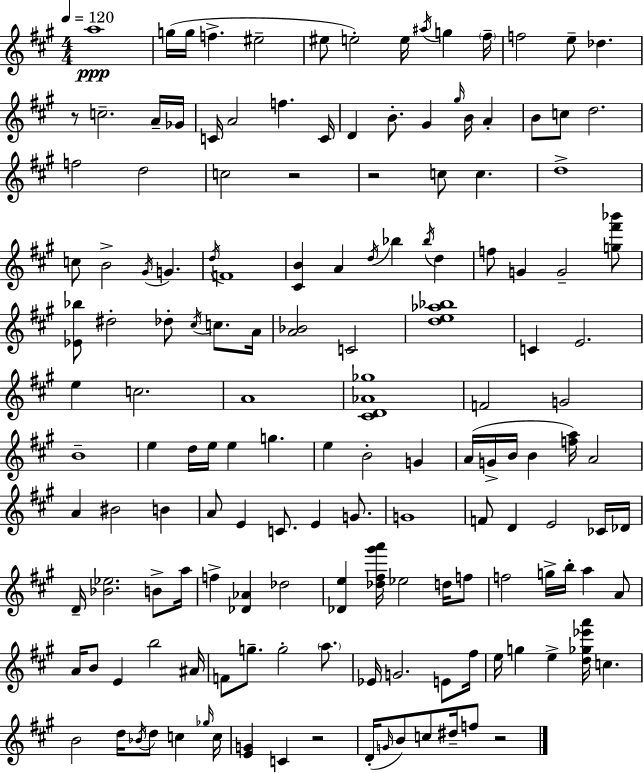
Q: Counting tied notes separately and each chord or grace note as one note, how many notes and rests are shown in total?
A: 153